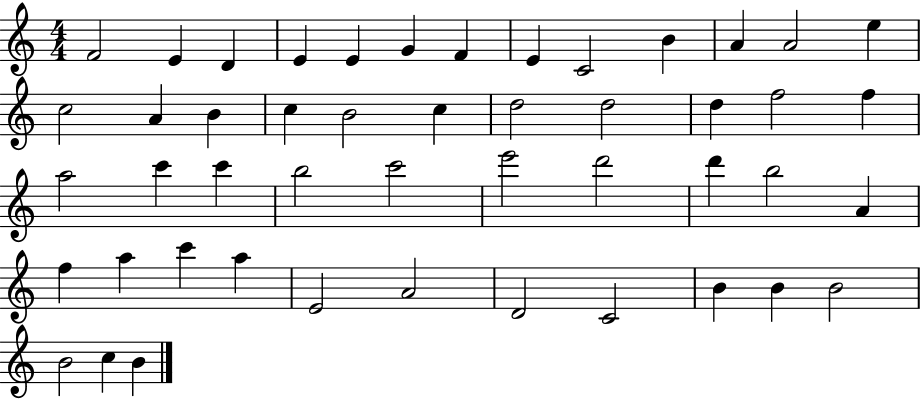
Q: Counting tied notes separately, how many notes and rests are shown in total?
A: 48